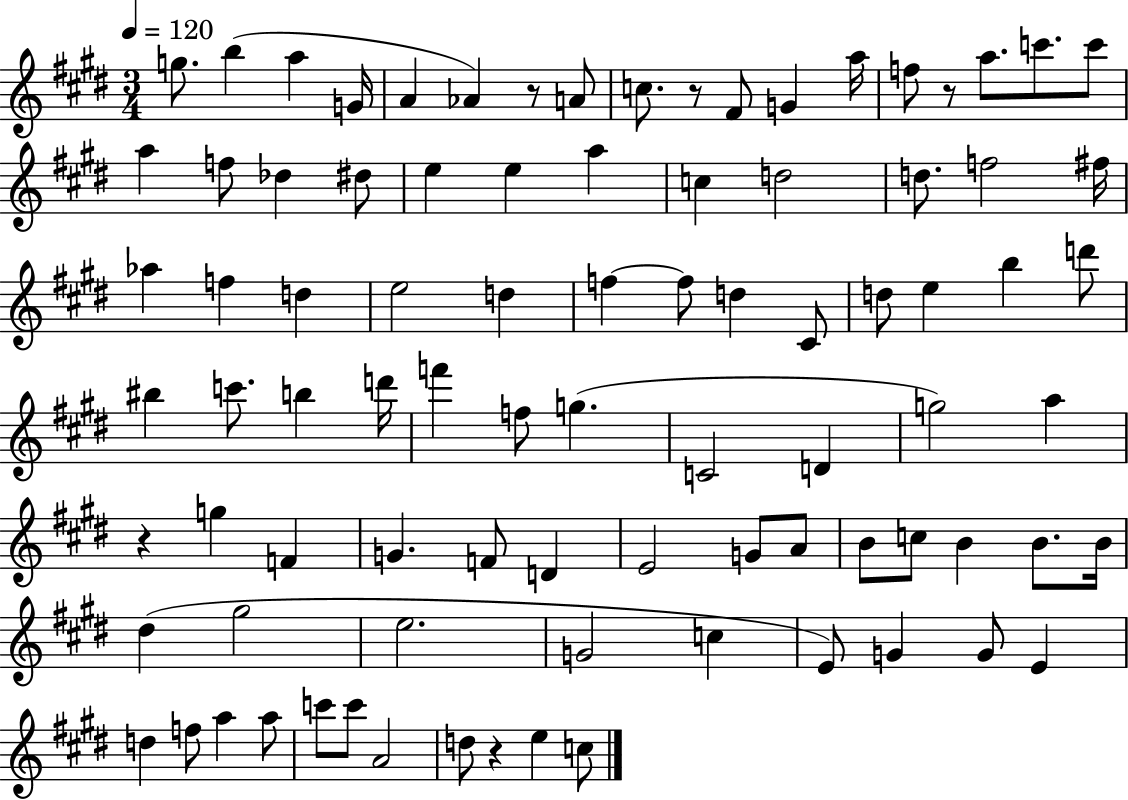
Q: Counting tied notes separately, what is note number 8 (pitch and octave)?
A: C5